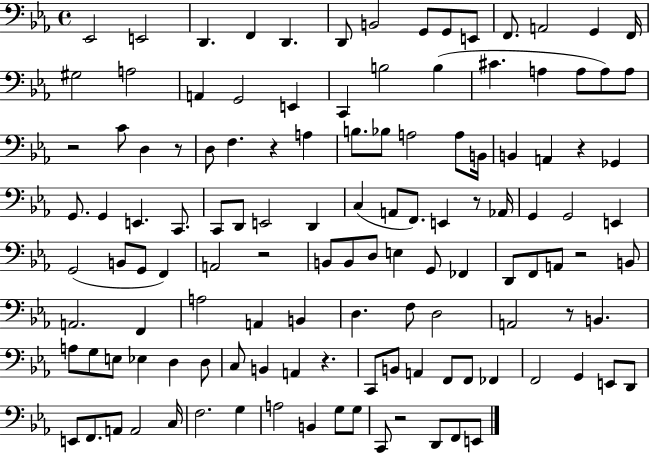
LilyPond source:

{
  \clef bass
  \time 4/4
  \defaultTimeSignature
  \key ees \major
  ees,2 e,2 | d,4. f,4 d,4. | d,8 b,2 g,8 g,8 e,8 | f,8. a,2 g,4 f,16 | \break gis2 a2 | a,4 g,2 e,4 | c,4 b2 b4( | cis'4. a4 a8 a8) a8 | \break r2 c'8 d4 r8 | d8 f4. r4 a4 | b8. bes8 a2 a8 b,16 | b,4 a,4 r4 ges,4 | \break g,8. g,4 e,4. c,8. | c,8 d,8 e,2 d,4 | c4( a,8 f,8.) e,4 r8 aes,16 | g,4 g,2 e,4 | \break g,2( b,8 g,8 f,4) | a,2 r2 | b,8 b,8 d8 e4 g,8 fes,4 | d,8 f,8 a,8 r2 b,8 | \break a,2. f,4 | a2 a,4 b,4 | d4. f8 d2 | a,2 r8 b,4. | \break a8 g8 e8 ees4 d4 d8 | c8 b,4 a,4 r4. | c,8 b,8 a,4 f,8 f,8 fes,4 | f,2 g,4 e,8 d,8 | \break e,8 f,8. a,8 a,2 c16 | f2. g4 | a2 b,4 g8 g8 | c,8 r2 d,8 f,8 e,8 | \break \bar "|."
}